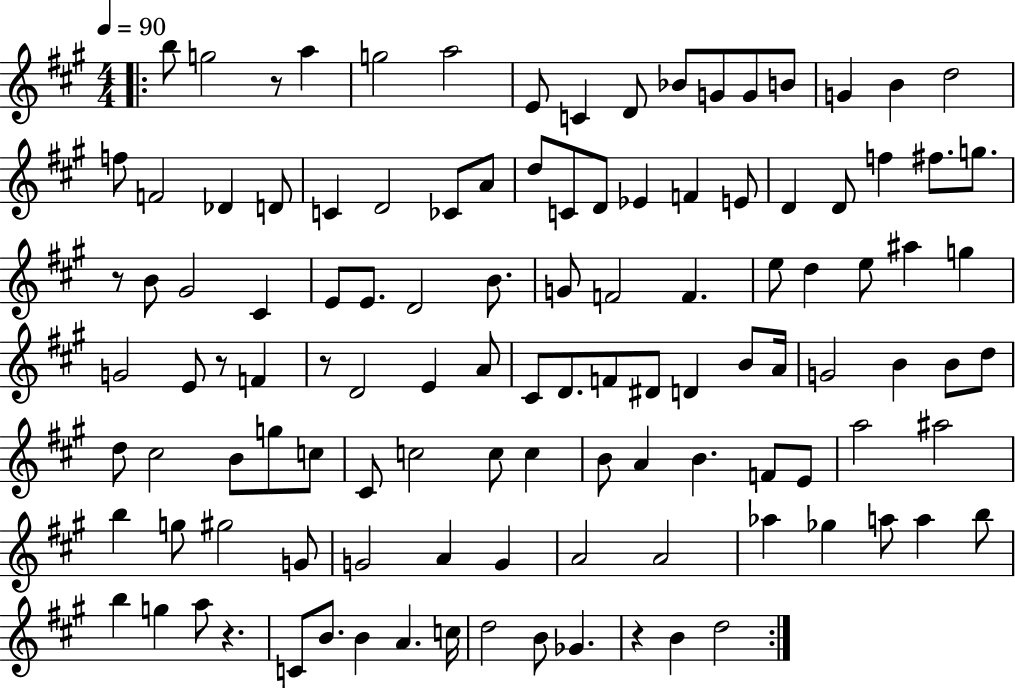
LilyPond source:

{
  \clef treble
  \numericTimeSignature
  \time 4/4
  \key a \major
  \tempo 4 = 90
  \repeat volta 2 { \bar ".|:" b''8 g''2 r8 a''4 | g''2 a''2 | e'8 c'4 d'8 bes'8 g'8 g'8 b'8 | g'4 b'4 d''2 | \break f''8 f'2 des'4 d'8 | c'4 d'2 ces'8 a'8 | d''8 c'8 d'8 ees'4 f'4 e'8 | d'4 d'8 f''4 fis''8. g''8. | \break r8 b'8 gis'2 cis'4 | e'8 e'8. d'2 b'8. | g'8 f'2 f'4. | e''8 d''4 e''8 ais''4 g''4 | \break g'2 e'8 r8 f'4 | r8 d'2 e'4 a'8 | cis'8 d'8. f'8 dis'8 d'4 b'8 a'16 | g'2 b'4 b'8 d''8 | \break d''8 cis''2 b'8 g''8 c''8 | cis'8 c''2 c''8 c''4 | b'8 a'4 b'4. f'8 e'8 | a''2 ais''2 | \break b''4 g''8 gis''2 g'8 | g'2 a'4 g'4 | a'2 a'2 | aes''4 ges''4 a''8 a''4 b''8 | \break b''4 g''4 a''8 r4. | c'8 b'8. b'4 a'4. c''16 | d''2 b'8 ges'4. | r4 b'4 d''2 | \break }
}